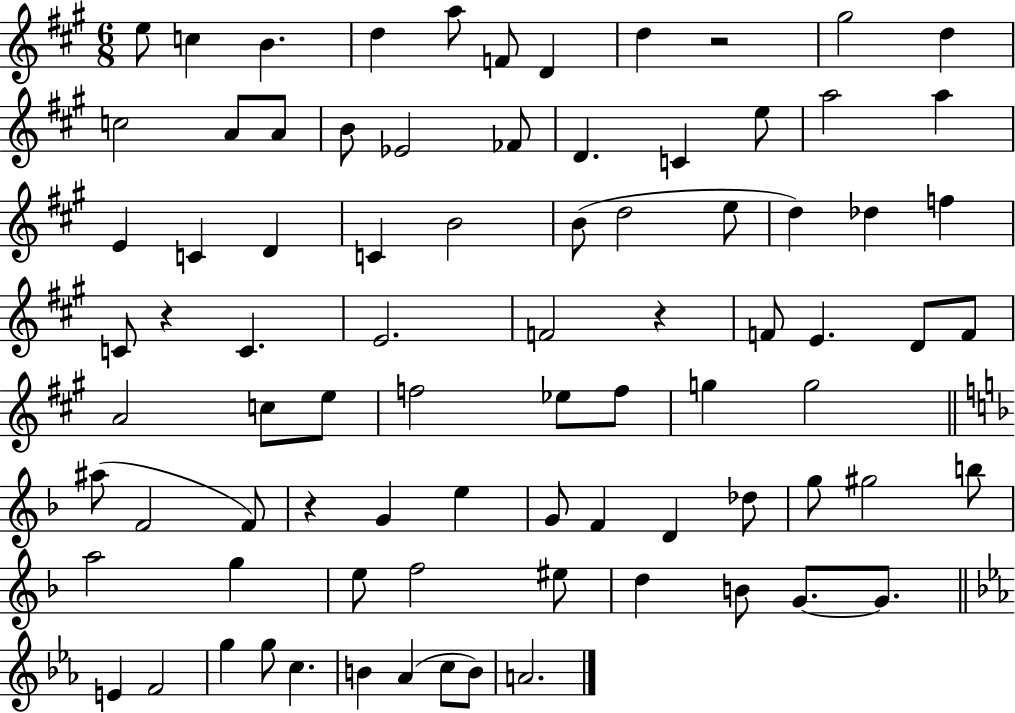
E5/e C5/q B4/q. D5/q A5/e F4/e D4/q D5/q R/h G#5/h D5/q C5/h A4/e A4/e B4/e Eb4/h Fb4/e D4/q. C4/q E5/e A5/h A5/q E4/q C4/q D4/q C4/q B4/h B4/e D5/h E5/e D5/q Db5/q F5/q C4/e R/q C4/q. E4/h. F4/h R/q F4/e E4/q. D4/e F4/e A4/h C5/e E5/e F5/h Eb5/e F5/e G5/q G5/h A#5/e F4/h F4/e R/q G4/q E5/q G4/e F4/q D4/q Db5/e G5/e G#5/h B5/e A5/h G5/q E5/e F5/h E#5/e D5/q B4/e G4/e. G4/e. E4/q F4/h G5/q G5/e C5/q. B4/q Ab4/q C5/e B4/e A4/h.